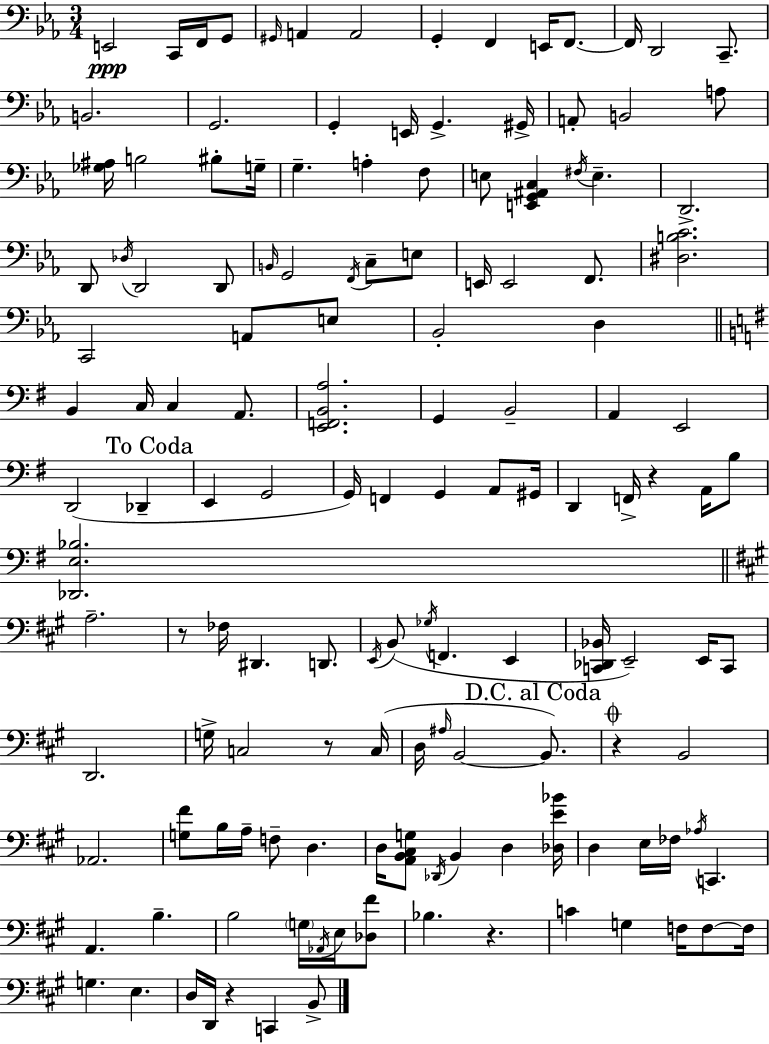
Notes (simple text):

E2/h C2/s F2/s G2/e {G#2/s} A2/q A2/h G2/q F2/q E2/s F2/e. F2/s D2/h C2/e. B2/h. G2/h. G2/q E2/s G2/q. G#2/s A2/e B2/h A3/e [Gb3,A#3]/s B3/h B#3/e G3/s G3/q. A3/q F3/e E3/e [E2,G2,A#2,C3]/q {F#3/s} E3/q. D2/h. D2/e {Db3/s} D2/h D2/e {B2/s} G2/h {F2/s} C3/e E3/e E2/s E2/h F2/e. [D#3,B3,C4]/h. C2/h A2/e E3/e Bb2/h D3/q B2/q C3/s C3/q A2/e. [E2,F2,B2,A3]/h. G2/q B2/h A2/q E2/h D2/h Db2/q E2/q G2/h G2/s F2/q G2/q A2/e G#2/s D2/q F2/s R/q A2/s B3/e [Db2,E3,Bb3]/h. A3/h. R/e Fb3/s D#2/q. D2/e. {E2/s} B2/e {Gb3/s} F2/q. E2/q [C2,Db2,Bb2]/s E2/h E2/s C2/e D2/h. G3/s C3/h R/e C3/s D3/s {A#3/s} B2/h B2/e. R/q B2/h Ab2/h. [G3,F#4]/e B3/s A3/s F3/e D3/q. D3/s [A2,B2,C#3,G3]/e {Db2/s} B2/q D3/q [Db3,E4,Bb4]/s D3/q E3/s Fb3/s {Ab3/s} C2/q. A2/q. B3/q. B3/h G3/s {Ab2/s} E3/s [Db3,F#4]/e Bb3/q. R/q. C4/q G3/q F3/s F3/e F3/s G3/q. E3/q. D3/s D2/s R/q C2/q B2/e